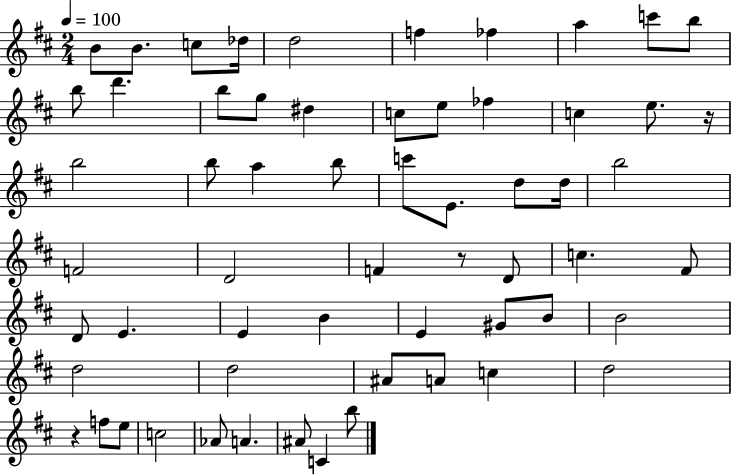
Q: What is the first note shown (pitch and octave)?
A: B4